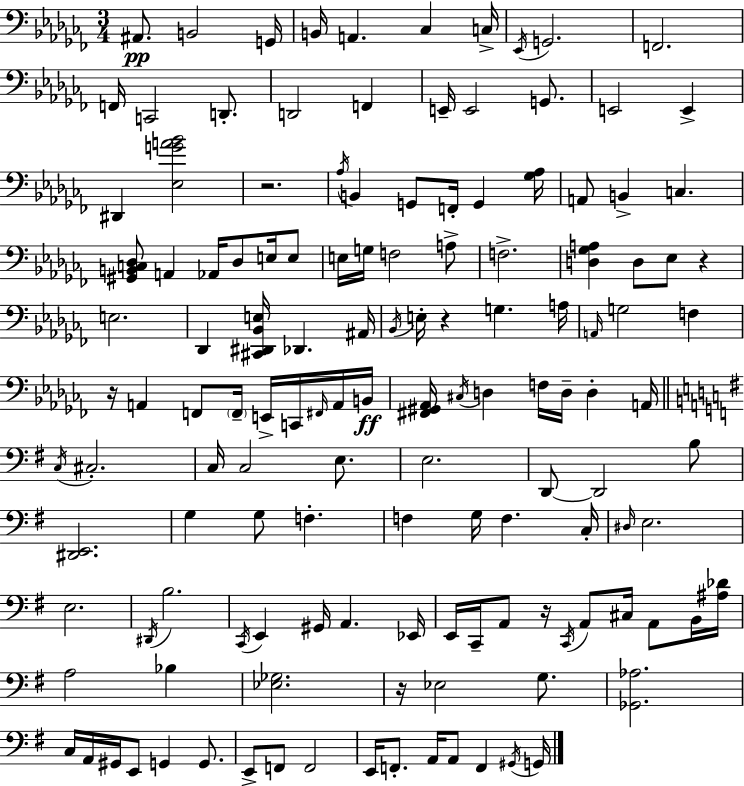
X:1
T:
M:3/4
L:1/8
K:Abm clef=bass
!pp!^A,,3/2 =B,,4 =G,,/2 | =B,,/2 =A,,3 C,2 !accent!=C,/2 | {/E,,/2} =G,,6 | =F,,6 |
=F,,/2 =C,,4 .=D,,3/2 | =D,,4 =F,,2 | !tenuto!=E,,/2 =E,,4 =G,,3/2 | =E,,4 !accent!=E,,2 |
^D,,2 [E,=G=AB]4 | z6 | {/A,/2} =B,,2 =G,, .=F,,/2 =G,,2 [_G,A,]/2 | =A,, !accent!=B,,2 =C,3 |
[^G,,=B,,=C,D,] =A,,2 _A,,/2 D, =E,/2 =E, | =E,/2 =G,/2 =F,4 !accent!=A, | !accent!=F,6 | [=D,G,=A,]2 =D, E, z2 |
=E,6 | D,,2 [^C,,^D,,B,,=E,]/2 _D,,3 ^A,,/2 | {/B,,/2} .=E,/2 z2 =G,3 =A,/2 | {=A,,/2} =G,4 =F,2 |
z/2 =A,,2 =F,, !tenuto!=F,,/2 !accent!=E,,/2 =C,,/2 {^F,,/2} =A,,/2 !ff!=B,,/2 | [^F,,^G,,A,,]/2 {/^C,/2} =D,2 =F,/2 !tenuto!=D,/2 .=D,2 =A,,/2 ||
K:Em clef=bass
{/C,/2} .^C,6 | C,/2 C,4 E,3/2 | E,6 | D,,- D,,4 B, |
[^D,,E,,]6 | G,2 G, .=F,3 | =F,2 G,/2 =F,3 .C,/2 | {^D,/2} E,6 |
E,6 | {/^D,,/2} B,6 | {/C,,/2} E,,2 ^G,,/2 A,,3 _E,,/2 | E,,/2 !tenuto!C,,/2 A,, z/2 {/C,,/2} A,, ^C,/2 A,, B,,/2 [^A,_D]/2 |
A,4 _B,2 | [_E,_G,]6 | z/2 _E,4 G,3/2 | [_G,,_A,]6 |
C,/2 A,,/2 ^G,,/2 E,, =G,,2 =G,,3/2 | !accent!E,, =F,, =F,,4 | E,,/2 .=F,,3/2 A,,/2 A,, =F,,2 {/^G,,/2} =G,,/2 |]